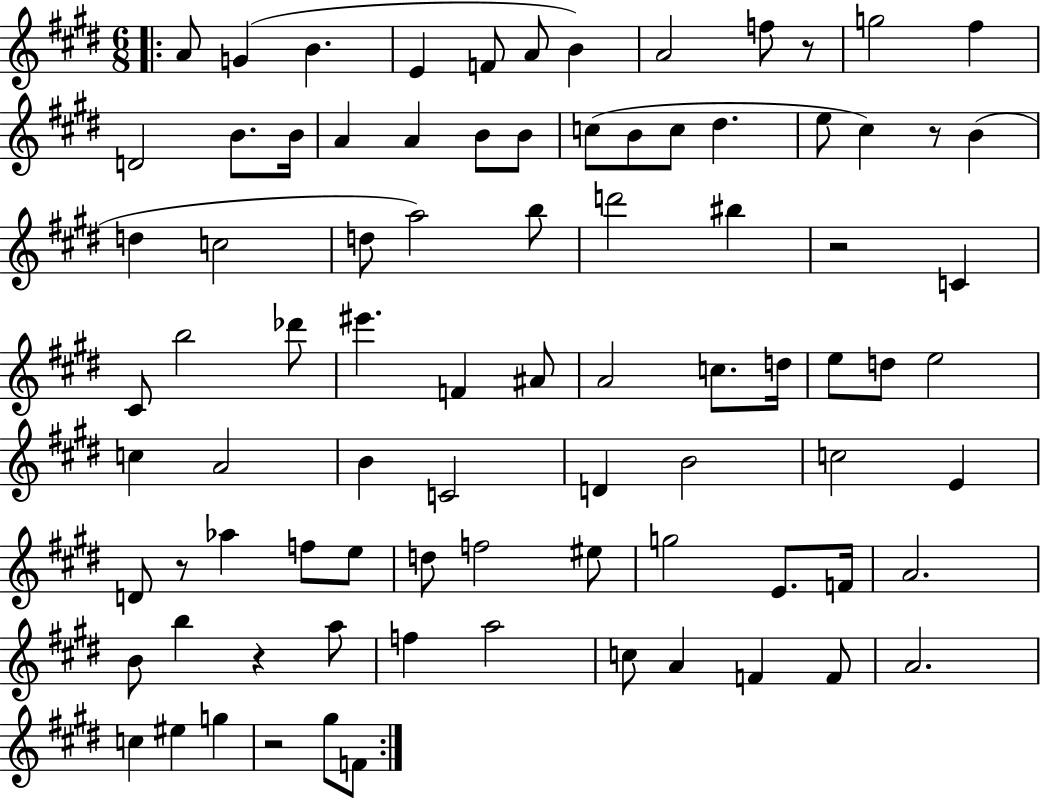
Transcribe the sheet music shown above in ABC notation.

X:1
T:
M:6/8
L:1/8
K:E
|: A (=G2 B3 | E2 =F A B2) | A4 =f z | =g4 f2 |
=D4 B3/2 B/2 | A2 A2 B B | (=c B =c d3 | e c2) z (B2 |
=d2 =c4 | =d a4) b | =d'4 ^b2 | z4 =C2 |
C b4 _d' | ^e'3 =F2 ^A | A4 =c3/2 =d/2 | e =d e4 |
=c2 A4 | B2 =C4 | =D2 B4 | =c4 E2 |
=D z _a2 =f e | =d =f4 ^e | =g4 E3/2 =F/2 | A6 |
B b2 z2 a | =f2 a4 | =c A2 =F2 =F | A6 |
=c2 ^e2 =g2 | z4 g =F :|